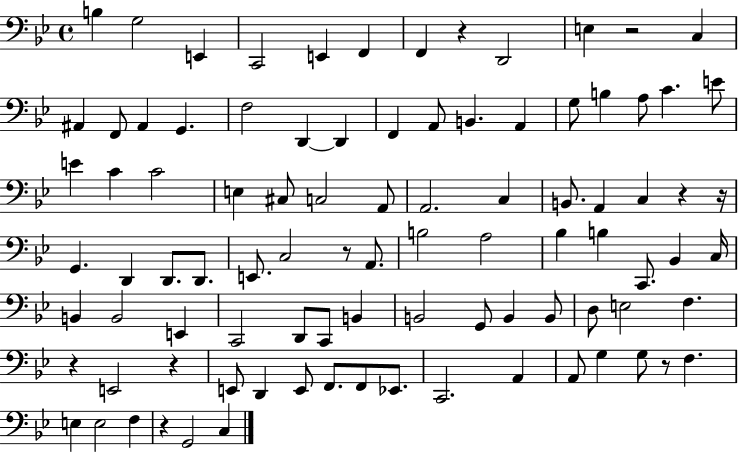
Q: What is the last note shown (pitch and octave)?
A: C3